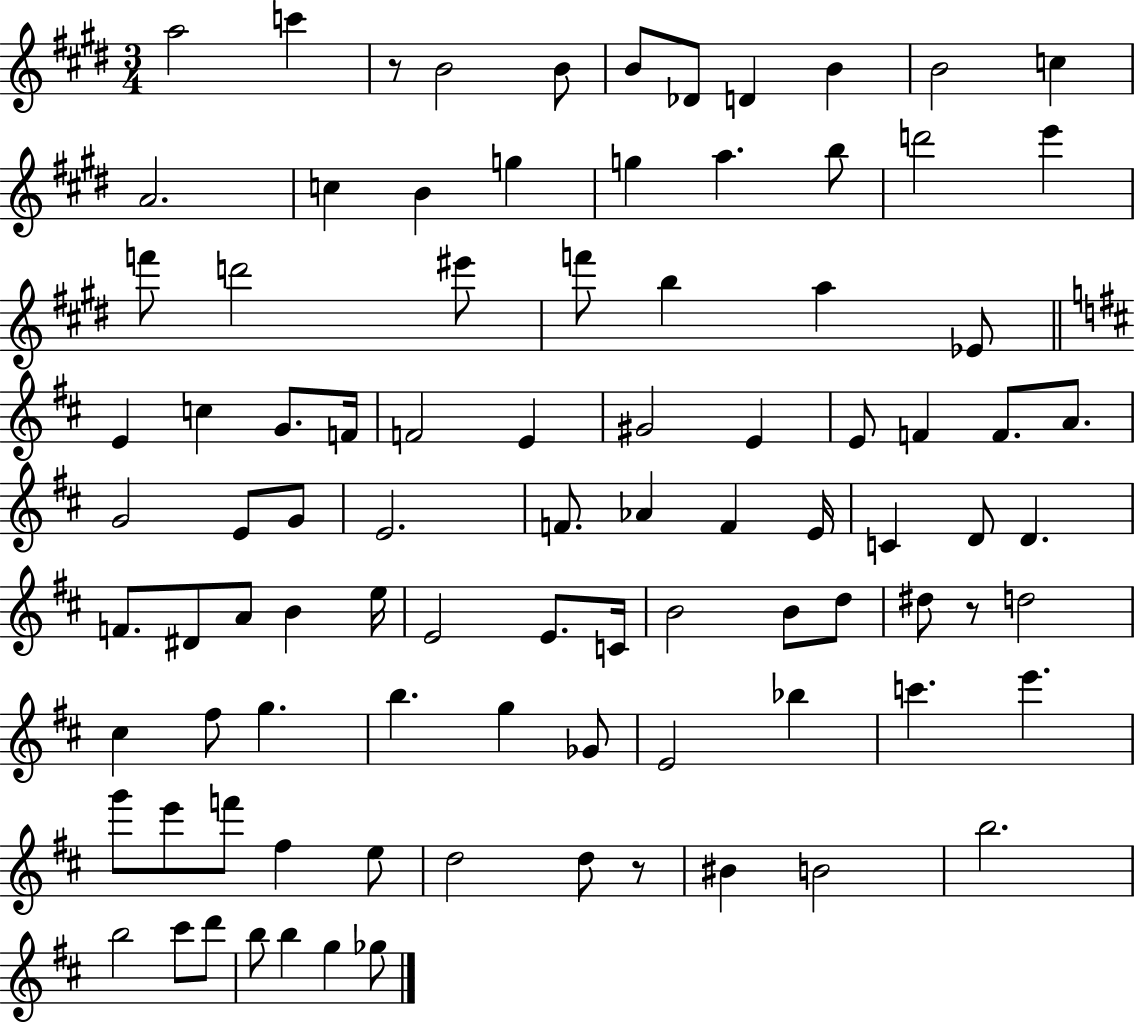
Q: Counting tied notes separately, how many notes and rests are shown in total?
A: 92